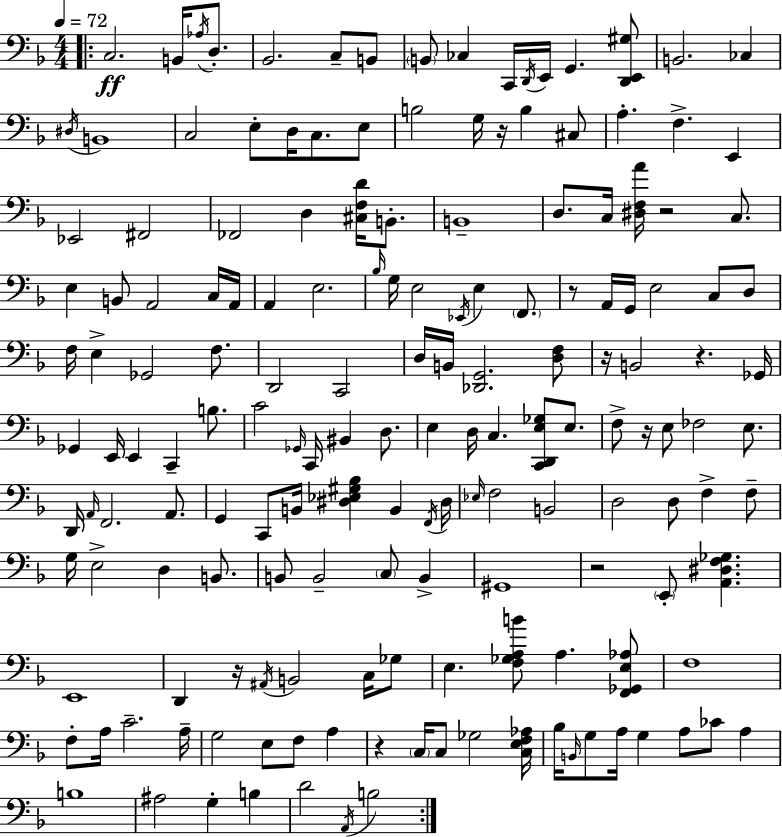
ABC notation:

X:1
T:
M:4/4
L:1/8
Q:1/4=72
K:F clef=bass
|: !ff!C,6 =B,,/2 {/_A,/2} .D,3/2 | B,,6 !tenuto!C, =B,, | =B,, _C,2 =C,,/2 {/D,,/2} E,,/2 G,,3 [D,,E,,^G,] | =B,,6 _C,2 |
{/^D,/2} =B,,8 | C,4 .E, D,/2 C,3/2 E, | =B,4 G,/2 z/2 =B,2 ^C, | .A,3 !accent!F,3 E,,2 |
_E,,4 ^F,,4 | _F,,4 D,2 [^C,=F,D]/2 .=B,,3/2 | !tenuto!=B,,8 | D,3/2 C,/2 [^D,F,A]/2 z4 C,3/2 |
E,2 =B,, A,,4 C,/2 A,,/2 | A,,2 E,6 | {B,/2} G,/2 E,4 {/_E,,/2} =E,2 F,,3/2 | z A,,/2 G,,/2 E,4 C, D, |
F,/2 !accent!E,2 _G,,4 F,3/2 | D,,4 C,,4 | D,/2 =B,,/2 [_D,,G,,]6 [=D,F,] | z/2 =B,,4 z3 _G,,/2 |
_G,,2 E,,/2 E,,2 !tenuto!C,,2 =B,3/2 | C4 {_G,,/2} C,,/2 ^B,,2 D,3/2 | E,2 D,/2 C,3 [C,,D,,E,_G,] E,3/2 | !accent!F, z/2 E, _F,4 E,3/2 |
D,,/2 {A,,/2} F,,6 A,,3/2 | G,,2 C,, =B,,/2 [^D,_E,^G,_B,]2 =B,,2 {/F,,/2} ^D,/2 | {_E,/2} F,4 =B,,4 | D,4 D, !accent!F,2 !tenuto!F, |
G,/2 !accent!E,4 D,2 =B,,3/2 | =B,, !tenuto!=B,,4 C, !accent!=B,,2 | ^G,,8 | z4 .E,, [A,,^D,F,_G,]3 |
E,,8 | D,,2 z/2 {/^A,,/2} =B,,4 C,/2 _G, | E,3 [F,_G,A,=B] A,3 [F,,_G,,E,_A,] | F,8 |
.F, A,/2 !tenuto!C6 !tenuto!A,/2 | G,4 E, F, A,2 | z2 C,/2 C, _G,4 [C,E,F,_A,]/2 | B,/2 {=B,,/2} G, A,/2 G,2 A, _C A,2 |
=B,8 | ^A,4 .G,2 =B,2 | D4 {/A,,/2} =B,4 :|